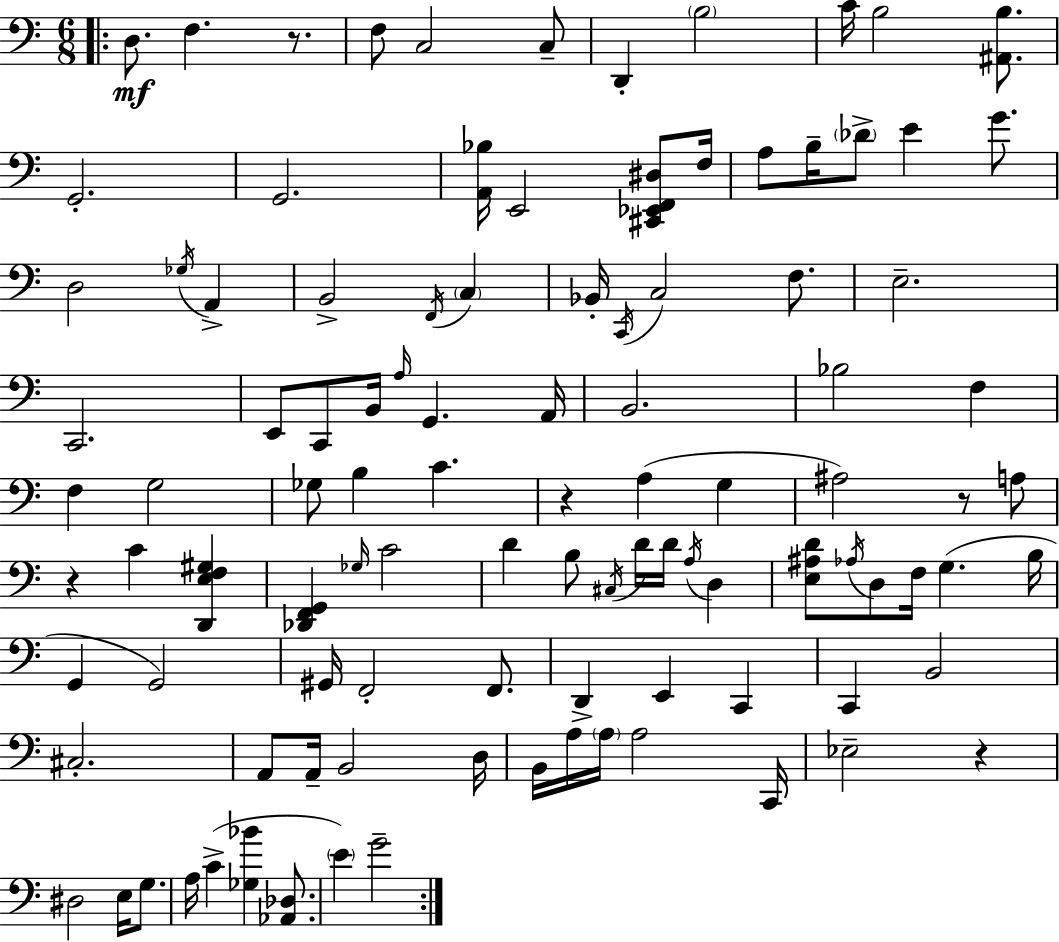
D3/e. F3/q. R/e. F3/e C3/h C3/e D2/q B3/h C4/s B3/h [A#2,B3]/e. G2/h. G2/h. [A2,Bb3]/s E2/h [C#2,Eb2,F2,D#3]/e F3/s A3/e B3/s Db4/e E4/q G4/e. D3/h {Gb3/s} A2/q B2/h {F2/s} C3/q Bb2/s {C2/s} C3/h F3/e. E3/h. C2/h. E2/e C2/e B2/s {A3/s} G2/q. A2/s B2/h. Bb3/h F3/q F3/q G3/h Gb3/e B3/q C4/q. R/q A3/q G3/q A#3/h R/e A3/e R/q C4/q [D2,E3,F3,G#3]/q [Db2,F2,G2]/q {Gb3/s} C4/h D4/q B3/e {C#3/s} D4/s D4/s {A3/s} D3/q [E3,A#3,D4]/e {Ab3/s} D3/e F3/s G3/q. B3/s G2/q G2/h G#2/s F2/h F2/e. D2/q E2/q C2/q C2/q B2/h C#3/h. A2/e A2/s B2/h D3/s B2/s A3/s A3/s A3/h C2/s Eb3/h R/q D#3/h E3/s G3/e. A3/s C4/q [Gb3,Bb4]/q [Ab2,Db3]/e. E4/q G4/h